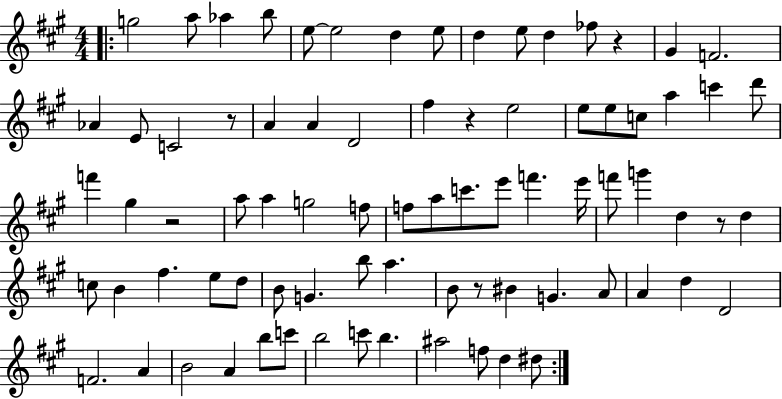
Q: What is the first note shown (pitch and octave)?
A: G5